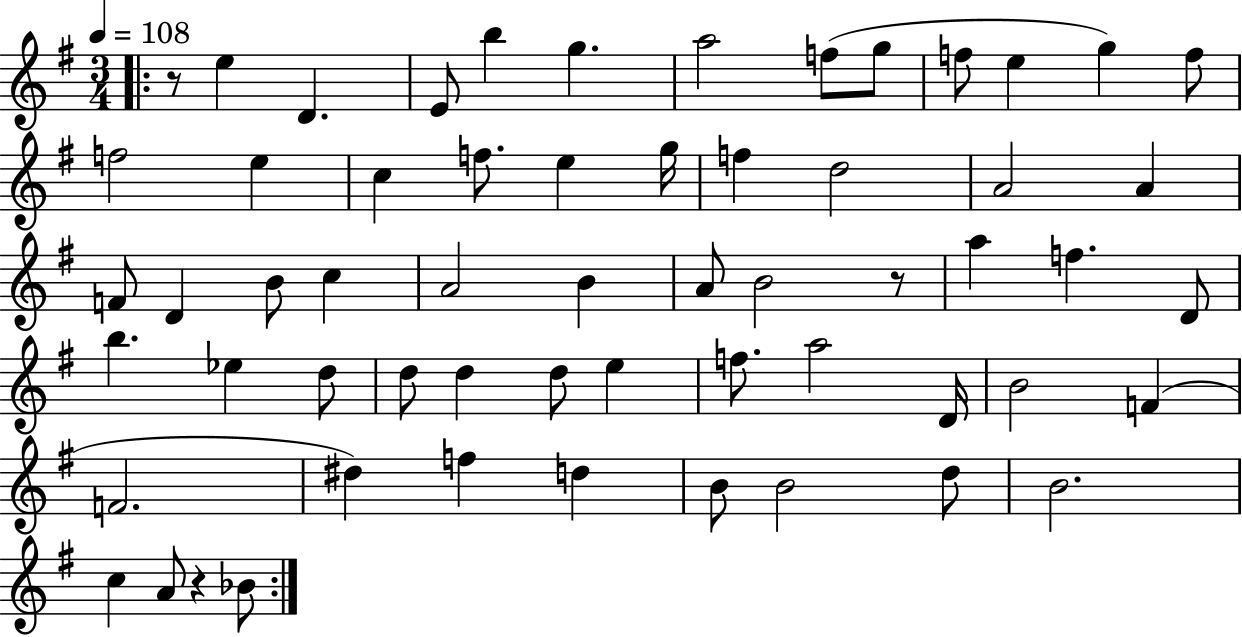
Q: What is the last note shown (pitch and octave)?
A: Bb4